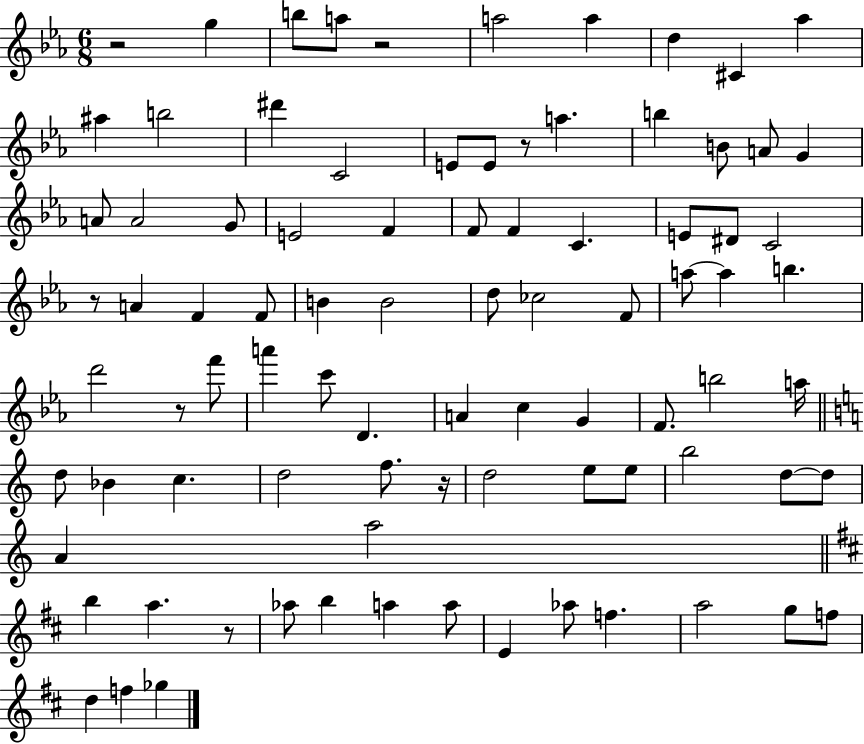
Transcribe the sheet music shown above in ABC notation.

X:1
T:
M:6/8
L:1/8
K:Eb
z4 g2 | =b =a z4 | =a4 =a2 | d2 ^C2 a2 |
^a2 =b4 | ^d'2 C4 | =E =E z =a3 | =b2 =B =A G2 |
=A =A4 G | =E4 F2 | F F2 C3 | =E ^D C4 |
z =A2 F2 F | =B2 =B4 | d _c4 F | =a- =a2 =b3 |
d'4 z f' | =a'2 c' D3 | =A2 c2 G2 | F3/2 =b4 =a/2 ||
K:Am
d _B2 c3 | d4 f3/2 z/2 | d4 e e | b4 d- d |
A2 a4 ||
K:D
b2 a3 z | _a b2 =a2 =a | E2 _a =f3 | a4 g =f |
d2 =f2 _g2 |]